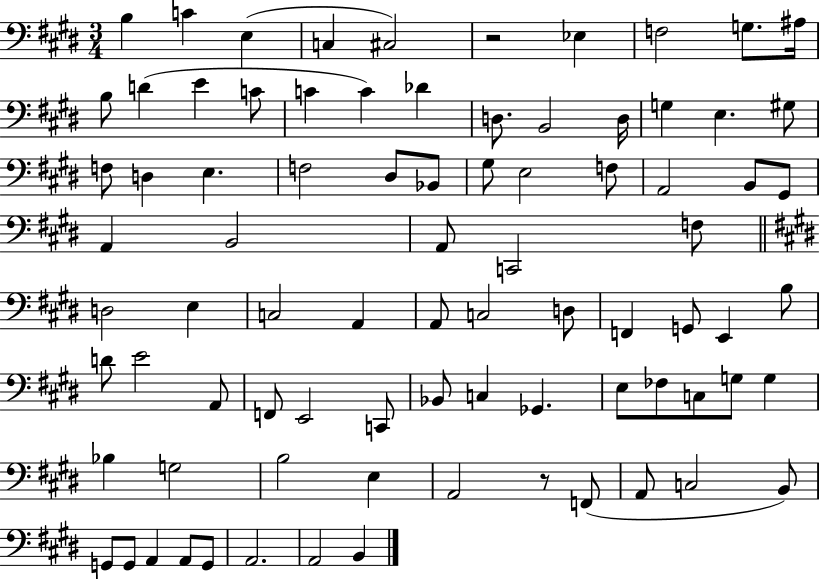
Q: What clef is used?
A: bass